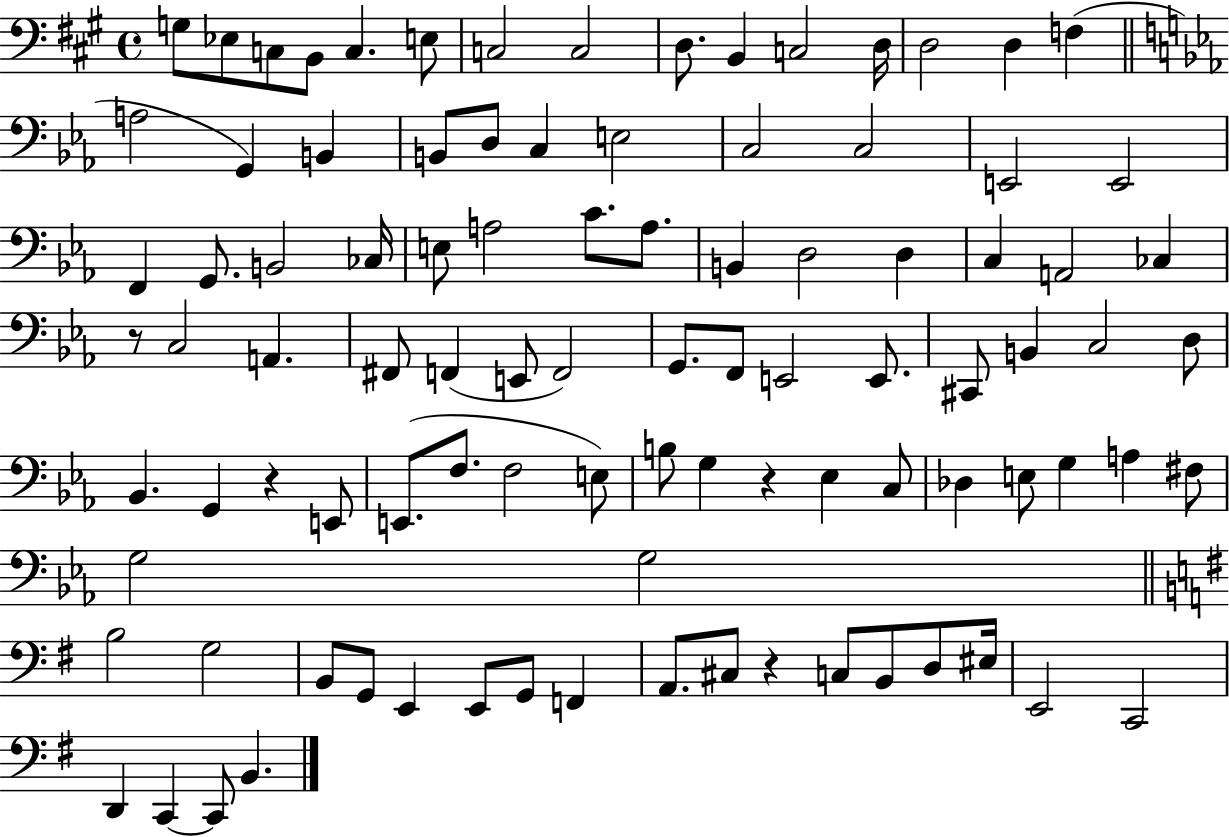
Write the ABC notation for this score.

X:1
T:
M:C
L:1/8
K:A clef=bass
=G, _E, =C, B,, =C,3 =E, | =C,4 =C,4 | D,3/2 B,,2 =C,4 D,/2 | D,4 D,2 (=F,2 ||
K:Eb clef=bass
=A,4 G,,2) =B,,2 | =B,, D, C,2 =E,4 | C,4 C,4 | =E,,4 =E,,4 |
F,,2 G,,3/2 =B,,4 _C,/2 | =E, =A,4 C3/2 =A,3/2 | =B,,2 D,4 D,2 | C,2 =A,,4 _C,2 |
z C,4 =A,,3 | ^F,, (=F,,2 =E,, =F,,4) | G,,3/2 F,, =E,,4 =E,,3/2 | ^C,, =B,,2 =C,4 D, |
B,,3 G,,2 z2 =E,, | (=E,,3/2 F,3/2 F,4 =E,) | =B, G,2 z2 E,2 C, | _D,2 =E, G,2 =A,2 ^F, |
G,4 G,4 ||
K:G clef=bass
B,4 G,4 | B,, G,, E,,2 E,, G,, =F,,2 | A,,3/2 ^C, z2 =C, B,, D, ^E,/2 | E,,4 C,,4 |
D,,2 C,,2- C,, B,,3 |]